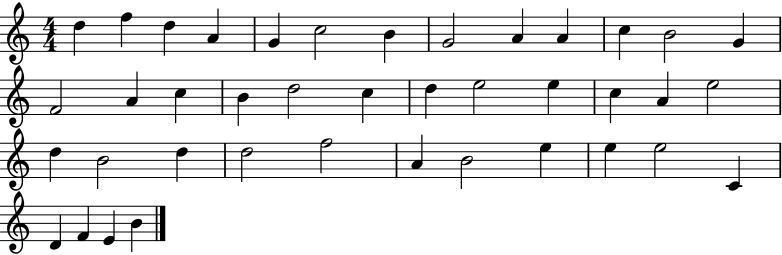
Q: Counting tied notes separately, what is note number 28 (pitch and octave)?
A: D5